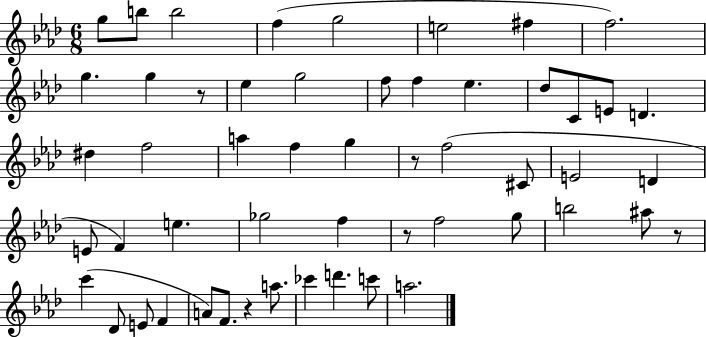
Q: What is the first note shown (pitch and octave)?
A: G5